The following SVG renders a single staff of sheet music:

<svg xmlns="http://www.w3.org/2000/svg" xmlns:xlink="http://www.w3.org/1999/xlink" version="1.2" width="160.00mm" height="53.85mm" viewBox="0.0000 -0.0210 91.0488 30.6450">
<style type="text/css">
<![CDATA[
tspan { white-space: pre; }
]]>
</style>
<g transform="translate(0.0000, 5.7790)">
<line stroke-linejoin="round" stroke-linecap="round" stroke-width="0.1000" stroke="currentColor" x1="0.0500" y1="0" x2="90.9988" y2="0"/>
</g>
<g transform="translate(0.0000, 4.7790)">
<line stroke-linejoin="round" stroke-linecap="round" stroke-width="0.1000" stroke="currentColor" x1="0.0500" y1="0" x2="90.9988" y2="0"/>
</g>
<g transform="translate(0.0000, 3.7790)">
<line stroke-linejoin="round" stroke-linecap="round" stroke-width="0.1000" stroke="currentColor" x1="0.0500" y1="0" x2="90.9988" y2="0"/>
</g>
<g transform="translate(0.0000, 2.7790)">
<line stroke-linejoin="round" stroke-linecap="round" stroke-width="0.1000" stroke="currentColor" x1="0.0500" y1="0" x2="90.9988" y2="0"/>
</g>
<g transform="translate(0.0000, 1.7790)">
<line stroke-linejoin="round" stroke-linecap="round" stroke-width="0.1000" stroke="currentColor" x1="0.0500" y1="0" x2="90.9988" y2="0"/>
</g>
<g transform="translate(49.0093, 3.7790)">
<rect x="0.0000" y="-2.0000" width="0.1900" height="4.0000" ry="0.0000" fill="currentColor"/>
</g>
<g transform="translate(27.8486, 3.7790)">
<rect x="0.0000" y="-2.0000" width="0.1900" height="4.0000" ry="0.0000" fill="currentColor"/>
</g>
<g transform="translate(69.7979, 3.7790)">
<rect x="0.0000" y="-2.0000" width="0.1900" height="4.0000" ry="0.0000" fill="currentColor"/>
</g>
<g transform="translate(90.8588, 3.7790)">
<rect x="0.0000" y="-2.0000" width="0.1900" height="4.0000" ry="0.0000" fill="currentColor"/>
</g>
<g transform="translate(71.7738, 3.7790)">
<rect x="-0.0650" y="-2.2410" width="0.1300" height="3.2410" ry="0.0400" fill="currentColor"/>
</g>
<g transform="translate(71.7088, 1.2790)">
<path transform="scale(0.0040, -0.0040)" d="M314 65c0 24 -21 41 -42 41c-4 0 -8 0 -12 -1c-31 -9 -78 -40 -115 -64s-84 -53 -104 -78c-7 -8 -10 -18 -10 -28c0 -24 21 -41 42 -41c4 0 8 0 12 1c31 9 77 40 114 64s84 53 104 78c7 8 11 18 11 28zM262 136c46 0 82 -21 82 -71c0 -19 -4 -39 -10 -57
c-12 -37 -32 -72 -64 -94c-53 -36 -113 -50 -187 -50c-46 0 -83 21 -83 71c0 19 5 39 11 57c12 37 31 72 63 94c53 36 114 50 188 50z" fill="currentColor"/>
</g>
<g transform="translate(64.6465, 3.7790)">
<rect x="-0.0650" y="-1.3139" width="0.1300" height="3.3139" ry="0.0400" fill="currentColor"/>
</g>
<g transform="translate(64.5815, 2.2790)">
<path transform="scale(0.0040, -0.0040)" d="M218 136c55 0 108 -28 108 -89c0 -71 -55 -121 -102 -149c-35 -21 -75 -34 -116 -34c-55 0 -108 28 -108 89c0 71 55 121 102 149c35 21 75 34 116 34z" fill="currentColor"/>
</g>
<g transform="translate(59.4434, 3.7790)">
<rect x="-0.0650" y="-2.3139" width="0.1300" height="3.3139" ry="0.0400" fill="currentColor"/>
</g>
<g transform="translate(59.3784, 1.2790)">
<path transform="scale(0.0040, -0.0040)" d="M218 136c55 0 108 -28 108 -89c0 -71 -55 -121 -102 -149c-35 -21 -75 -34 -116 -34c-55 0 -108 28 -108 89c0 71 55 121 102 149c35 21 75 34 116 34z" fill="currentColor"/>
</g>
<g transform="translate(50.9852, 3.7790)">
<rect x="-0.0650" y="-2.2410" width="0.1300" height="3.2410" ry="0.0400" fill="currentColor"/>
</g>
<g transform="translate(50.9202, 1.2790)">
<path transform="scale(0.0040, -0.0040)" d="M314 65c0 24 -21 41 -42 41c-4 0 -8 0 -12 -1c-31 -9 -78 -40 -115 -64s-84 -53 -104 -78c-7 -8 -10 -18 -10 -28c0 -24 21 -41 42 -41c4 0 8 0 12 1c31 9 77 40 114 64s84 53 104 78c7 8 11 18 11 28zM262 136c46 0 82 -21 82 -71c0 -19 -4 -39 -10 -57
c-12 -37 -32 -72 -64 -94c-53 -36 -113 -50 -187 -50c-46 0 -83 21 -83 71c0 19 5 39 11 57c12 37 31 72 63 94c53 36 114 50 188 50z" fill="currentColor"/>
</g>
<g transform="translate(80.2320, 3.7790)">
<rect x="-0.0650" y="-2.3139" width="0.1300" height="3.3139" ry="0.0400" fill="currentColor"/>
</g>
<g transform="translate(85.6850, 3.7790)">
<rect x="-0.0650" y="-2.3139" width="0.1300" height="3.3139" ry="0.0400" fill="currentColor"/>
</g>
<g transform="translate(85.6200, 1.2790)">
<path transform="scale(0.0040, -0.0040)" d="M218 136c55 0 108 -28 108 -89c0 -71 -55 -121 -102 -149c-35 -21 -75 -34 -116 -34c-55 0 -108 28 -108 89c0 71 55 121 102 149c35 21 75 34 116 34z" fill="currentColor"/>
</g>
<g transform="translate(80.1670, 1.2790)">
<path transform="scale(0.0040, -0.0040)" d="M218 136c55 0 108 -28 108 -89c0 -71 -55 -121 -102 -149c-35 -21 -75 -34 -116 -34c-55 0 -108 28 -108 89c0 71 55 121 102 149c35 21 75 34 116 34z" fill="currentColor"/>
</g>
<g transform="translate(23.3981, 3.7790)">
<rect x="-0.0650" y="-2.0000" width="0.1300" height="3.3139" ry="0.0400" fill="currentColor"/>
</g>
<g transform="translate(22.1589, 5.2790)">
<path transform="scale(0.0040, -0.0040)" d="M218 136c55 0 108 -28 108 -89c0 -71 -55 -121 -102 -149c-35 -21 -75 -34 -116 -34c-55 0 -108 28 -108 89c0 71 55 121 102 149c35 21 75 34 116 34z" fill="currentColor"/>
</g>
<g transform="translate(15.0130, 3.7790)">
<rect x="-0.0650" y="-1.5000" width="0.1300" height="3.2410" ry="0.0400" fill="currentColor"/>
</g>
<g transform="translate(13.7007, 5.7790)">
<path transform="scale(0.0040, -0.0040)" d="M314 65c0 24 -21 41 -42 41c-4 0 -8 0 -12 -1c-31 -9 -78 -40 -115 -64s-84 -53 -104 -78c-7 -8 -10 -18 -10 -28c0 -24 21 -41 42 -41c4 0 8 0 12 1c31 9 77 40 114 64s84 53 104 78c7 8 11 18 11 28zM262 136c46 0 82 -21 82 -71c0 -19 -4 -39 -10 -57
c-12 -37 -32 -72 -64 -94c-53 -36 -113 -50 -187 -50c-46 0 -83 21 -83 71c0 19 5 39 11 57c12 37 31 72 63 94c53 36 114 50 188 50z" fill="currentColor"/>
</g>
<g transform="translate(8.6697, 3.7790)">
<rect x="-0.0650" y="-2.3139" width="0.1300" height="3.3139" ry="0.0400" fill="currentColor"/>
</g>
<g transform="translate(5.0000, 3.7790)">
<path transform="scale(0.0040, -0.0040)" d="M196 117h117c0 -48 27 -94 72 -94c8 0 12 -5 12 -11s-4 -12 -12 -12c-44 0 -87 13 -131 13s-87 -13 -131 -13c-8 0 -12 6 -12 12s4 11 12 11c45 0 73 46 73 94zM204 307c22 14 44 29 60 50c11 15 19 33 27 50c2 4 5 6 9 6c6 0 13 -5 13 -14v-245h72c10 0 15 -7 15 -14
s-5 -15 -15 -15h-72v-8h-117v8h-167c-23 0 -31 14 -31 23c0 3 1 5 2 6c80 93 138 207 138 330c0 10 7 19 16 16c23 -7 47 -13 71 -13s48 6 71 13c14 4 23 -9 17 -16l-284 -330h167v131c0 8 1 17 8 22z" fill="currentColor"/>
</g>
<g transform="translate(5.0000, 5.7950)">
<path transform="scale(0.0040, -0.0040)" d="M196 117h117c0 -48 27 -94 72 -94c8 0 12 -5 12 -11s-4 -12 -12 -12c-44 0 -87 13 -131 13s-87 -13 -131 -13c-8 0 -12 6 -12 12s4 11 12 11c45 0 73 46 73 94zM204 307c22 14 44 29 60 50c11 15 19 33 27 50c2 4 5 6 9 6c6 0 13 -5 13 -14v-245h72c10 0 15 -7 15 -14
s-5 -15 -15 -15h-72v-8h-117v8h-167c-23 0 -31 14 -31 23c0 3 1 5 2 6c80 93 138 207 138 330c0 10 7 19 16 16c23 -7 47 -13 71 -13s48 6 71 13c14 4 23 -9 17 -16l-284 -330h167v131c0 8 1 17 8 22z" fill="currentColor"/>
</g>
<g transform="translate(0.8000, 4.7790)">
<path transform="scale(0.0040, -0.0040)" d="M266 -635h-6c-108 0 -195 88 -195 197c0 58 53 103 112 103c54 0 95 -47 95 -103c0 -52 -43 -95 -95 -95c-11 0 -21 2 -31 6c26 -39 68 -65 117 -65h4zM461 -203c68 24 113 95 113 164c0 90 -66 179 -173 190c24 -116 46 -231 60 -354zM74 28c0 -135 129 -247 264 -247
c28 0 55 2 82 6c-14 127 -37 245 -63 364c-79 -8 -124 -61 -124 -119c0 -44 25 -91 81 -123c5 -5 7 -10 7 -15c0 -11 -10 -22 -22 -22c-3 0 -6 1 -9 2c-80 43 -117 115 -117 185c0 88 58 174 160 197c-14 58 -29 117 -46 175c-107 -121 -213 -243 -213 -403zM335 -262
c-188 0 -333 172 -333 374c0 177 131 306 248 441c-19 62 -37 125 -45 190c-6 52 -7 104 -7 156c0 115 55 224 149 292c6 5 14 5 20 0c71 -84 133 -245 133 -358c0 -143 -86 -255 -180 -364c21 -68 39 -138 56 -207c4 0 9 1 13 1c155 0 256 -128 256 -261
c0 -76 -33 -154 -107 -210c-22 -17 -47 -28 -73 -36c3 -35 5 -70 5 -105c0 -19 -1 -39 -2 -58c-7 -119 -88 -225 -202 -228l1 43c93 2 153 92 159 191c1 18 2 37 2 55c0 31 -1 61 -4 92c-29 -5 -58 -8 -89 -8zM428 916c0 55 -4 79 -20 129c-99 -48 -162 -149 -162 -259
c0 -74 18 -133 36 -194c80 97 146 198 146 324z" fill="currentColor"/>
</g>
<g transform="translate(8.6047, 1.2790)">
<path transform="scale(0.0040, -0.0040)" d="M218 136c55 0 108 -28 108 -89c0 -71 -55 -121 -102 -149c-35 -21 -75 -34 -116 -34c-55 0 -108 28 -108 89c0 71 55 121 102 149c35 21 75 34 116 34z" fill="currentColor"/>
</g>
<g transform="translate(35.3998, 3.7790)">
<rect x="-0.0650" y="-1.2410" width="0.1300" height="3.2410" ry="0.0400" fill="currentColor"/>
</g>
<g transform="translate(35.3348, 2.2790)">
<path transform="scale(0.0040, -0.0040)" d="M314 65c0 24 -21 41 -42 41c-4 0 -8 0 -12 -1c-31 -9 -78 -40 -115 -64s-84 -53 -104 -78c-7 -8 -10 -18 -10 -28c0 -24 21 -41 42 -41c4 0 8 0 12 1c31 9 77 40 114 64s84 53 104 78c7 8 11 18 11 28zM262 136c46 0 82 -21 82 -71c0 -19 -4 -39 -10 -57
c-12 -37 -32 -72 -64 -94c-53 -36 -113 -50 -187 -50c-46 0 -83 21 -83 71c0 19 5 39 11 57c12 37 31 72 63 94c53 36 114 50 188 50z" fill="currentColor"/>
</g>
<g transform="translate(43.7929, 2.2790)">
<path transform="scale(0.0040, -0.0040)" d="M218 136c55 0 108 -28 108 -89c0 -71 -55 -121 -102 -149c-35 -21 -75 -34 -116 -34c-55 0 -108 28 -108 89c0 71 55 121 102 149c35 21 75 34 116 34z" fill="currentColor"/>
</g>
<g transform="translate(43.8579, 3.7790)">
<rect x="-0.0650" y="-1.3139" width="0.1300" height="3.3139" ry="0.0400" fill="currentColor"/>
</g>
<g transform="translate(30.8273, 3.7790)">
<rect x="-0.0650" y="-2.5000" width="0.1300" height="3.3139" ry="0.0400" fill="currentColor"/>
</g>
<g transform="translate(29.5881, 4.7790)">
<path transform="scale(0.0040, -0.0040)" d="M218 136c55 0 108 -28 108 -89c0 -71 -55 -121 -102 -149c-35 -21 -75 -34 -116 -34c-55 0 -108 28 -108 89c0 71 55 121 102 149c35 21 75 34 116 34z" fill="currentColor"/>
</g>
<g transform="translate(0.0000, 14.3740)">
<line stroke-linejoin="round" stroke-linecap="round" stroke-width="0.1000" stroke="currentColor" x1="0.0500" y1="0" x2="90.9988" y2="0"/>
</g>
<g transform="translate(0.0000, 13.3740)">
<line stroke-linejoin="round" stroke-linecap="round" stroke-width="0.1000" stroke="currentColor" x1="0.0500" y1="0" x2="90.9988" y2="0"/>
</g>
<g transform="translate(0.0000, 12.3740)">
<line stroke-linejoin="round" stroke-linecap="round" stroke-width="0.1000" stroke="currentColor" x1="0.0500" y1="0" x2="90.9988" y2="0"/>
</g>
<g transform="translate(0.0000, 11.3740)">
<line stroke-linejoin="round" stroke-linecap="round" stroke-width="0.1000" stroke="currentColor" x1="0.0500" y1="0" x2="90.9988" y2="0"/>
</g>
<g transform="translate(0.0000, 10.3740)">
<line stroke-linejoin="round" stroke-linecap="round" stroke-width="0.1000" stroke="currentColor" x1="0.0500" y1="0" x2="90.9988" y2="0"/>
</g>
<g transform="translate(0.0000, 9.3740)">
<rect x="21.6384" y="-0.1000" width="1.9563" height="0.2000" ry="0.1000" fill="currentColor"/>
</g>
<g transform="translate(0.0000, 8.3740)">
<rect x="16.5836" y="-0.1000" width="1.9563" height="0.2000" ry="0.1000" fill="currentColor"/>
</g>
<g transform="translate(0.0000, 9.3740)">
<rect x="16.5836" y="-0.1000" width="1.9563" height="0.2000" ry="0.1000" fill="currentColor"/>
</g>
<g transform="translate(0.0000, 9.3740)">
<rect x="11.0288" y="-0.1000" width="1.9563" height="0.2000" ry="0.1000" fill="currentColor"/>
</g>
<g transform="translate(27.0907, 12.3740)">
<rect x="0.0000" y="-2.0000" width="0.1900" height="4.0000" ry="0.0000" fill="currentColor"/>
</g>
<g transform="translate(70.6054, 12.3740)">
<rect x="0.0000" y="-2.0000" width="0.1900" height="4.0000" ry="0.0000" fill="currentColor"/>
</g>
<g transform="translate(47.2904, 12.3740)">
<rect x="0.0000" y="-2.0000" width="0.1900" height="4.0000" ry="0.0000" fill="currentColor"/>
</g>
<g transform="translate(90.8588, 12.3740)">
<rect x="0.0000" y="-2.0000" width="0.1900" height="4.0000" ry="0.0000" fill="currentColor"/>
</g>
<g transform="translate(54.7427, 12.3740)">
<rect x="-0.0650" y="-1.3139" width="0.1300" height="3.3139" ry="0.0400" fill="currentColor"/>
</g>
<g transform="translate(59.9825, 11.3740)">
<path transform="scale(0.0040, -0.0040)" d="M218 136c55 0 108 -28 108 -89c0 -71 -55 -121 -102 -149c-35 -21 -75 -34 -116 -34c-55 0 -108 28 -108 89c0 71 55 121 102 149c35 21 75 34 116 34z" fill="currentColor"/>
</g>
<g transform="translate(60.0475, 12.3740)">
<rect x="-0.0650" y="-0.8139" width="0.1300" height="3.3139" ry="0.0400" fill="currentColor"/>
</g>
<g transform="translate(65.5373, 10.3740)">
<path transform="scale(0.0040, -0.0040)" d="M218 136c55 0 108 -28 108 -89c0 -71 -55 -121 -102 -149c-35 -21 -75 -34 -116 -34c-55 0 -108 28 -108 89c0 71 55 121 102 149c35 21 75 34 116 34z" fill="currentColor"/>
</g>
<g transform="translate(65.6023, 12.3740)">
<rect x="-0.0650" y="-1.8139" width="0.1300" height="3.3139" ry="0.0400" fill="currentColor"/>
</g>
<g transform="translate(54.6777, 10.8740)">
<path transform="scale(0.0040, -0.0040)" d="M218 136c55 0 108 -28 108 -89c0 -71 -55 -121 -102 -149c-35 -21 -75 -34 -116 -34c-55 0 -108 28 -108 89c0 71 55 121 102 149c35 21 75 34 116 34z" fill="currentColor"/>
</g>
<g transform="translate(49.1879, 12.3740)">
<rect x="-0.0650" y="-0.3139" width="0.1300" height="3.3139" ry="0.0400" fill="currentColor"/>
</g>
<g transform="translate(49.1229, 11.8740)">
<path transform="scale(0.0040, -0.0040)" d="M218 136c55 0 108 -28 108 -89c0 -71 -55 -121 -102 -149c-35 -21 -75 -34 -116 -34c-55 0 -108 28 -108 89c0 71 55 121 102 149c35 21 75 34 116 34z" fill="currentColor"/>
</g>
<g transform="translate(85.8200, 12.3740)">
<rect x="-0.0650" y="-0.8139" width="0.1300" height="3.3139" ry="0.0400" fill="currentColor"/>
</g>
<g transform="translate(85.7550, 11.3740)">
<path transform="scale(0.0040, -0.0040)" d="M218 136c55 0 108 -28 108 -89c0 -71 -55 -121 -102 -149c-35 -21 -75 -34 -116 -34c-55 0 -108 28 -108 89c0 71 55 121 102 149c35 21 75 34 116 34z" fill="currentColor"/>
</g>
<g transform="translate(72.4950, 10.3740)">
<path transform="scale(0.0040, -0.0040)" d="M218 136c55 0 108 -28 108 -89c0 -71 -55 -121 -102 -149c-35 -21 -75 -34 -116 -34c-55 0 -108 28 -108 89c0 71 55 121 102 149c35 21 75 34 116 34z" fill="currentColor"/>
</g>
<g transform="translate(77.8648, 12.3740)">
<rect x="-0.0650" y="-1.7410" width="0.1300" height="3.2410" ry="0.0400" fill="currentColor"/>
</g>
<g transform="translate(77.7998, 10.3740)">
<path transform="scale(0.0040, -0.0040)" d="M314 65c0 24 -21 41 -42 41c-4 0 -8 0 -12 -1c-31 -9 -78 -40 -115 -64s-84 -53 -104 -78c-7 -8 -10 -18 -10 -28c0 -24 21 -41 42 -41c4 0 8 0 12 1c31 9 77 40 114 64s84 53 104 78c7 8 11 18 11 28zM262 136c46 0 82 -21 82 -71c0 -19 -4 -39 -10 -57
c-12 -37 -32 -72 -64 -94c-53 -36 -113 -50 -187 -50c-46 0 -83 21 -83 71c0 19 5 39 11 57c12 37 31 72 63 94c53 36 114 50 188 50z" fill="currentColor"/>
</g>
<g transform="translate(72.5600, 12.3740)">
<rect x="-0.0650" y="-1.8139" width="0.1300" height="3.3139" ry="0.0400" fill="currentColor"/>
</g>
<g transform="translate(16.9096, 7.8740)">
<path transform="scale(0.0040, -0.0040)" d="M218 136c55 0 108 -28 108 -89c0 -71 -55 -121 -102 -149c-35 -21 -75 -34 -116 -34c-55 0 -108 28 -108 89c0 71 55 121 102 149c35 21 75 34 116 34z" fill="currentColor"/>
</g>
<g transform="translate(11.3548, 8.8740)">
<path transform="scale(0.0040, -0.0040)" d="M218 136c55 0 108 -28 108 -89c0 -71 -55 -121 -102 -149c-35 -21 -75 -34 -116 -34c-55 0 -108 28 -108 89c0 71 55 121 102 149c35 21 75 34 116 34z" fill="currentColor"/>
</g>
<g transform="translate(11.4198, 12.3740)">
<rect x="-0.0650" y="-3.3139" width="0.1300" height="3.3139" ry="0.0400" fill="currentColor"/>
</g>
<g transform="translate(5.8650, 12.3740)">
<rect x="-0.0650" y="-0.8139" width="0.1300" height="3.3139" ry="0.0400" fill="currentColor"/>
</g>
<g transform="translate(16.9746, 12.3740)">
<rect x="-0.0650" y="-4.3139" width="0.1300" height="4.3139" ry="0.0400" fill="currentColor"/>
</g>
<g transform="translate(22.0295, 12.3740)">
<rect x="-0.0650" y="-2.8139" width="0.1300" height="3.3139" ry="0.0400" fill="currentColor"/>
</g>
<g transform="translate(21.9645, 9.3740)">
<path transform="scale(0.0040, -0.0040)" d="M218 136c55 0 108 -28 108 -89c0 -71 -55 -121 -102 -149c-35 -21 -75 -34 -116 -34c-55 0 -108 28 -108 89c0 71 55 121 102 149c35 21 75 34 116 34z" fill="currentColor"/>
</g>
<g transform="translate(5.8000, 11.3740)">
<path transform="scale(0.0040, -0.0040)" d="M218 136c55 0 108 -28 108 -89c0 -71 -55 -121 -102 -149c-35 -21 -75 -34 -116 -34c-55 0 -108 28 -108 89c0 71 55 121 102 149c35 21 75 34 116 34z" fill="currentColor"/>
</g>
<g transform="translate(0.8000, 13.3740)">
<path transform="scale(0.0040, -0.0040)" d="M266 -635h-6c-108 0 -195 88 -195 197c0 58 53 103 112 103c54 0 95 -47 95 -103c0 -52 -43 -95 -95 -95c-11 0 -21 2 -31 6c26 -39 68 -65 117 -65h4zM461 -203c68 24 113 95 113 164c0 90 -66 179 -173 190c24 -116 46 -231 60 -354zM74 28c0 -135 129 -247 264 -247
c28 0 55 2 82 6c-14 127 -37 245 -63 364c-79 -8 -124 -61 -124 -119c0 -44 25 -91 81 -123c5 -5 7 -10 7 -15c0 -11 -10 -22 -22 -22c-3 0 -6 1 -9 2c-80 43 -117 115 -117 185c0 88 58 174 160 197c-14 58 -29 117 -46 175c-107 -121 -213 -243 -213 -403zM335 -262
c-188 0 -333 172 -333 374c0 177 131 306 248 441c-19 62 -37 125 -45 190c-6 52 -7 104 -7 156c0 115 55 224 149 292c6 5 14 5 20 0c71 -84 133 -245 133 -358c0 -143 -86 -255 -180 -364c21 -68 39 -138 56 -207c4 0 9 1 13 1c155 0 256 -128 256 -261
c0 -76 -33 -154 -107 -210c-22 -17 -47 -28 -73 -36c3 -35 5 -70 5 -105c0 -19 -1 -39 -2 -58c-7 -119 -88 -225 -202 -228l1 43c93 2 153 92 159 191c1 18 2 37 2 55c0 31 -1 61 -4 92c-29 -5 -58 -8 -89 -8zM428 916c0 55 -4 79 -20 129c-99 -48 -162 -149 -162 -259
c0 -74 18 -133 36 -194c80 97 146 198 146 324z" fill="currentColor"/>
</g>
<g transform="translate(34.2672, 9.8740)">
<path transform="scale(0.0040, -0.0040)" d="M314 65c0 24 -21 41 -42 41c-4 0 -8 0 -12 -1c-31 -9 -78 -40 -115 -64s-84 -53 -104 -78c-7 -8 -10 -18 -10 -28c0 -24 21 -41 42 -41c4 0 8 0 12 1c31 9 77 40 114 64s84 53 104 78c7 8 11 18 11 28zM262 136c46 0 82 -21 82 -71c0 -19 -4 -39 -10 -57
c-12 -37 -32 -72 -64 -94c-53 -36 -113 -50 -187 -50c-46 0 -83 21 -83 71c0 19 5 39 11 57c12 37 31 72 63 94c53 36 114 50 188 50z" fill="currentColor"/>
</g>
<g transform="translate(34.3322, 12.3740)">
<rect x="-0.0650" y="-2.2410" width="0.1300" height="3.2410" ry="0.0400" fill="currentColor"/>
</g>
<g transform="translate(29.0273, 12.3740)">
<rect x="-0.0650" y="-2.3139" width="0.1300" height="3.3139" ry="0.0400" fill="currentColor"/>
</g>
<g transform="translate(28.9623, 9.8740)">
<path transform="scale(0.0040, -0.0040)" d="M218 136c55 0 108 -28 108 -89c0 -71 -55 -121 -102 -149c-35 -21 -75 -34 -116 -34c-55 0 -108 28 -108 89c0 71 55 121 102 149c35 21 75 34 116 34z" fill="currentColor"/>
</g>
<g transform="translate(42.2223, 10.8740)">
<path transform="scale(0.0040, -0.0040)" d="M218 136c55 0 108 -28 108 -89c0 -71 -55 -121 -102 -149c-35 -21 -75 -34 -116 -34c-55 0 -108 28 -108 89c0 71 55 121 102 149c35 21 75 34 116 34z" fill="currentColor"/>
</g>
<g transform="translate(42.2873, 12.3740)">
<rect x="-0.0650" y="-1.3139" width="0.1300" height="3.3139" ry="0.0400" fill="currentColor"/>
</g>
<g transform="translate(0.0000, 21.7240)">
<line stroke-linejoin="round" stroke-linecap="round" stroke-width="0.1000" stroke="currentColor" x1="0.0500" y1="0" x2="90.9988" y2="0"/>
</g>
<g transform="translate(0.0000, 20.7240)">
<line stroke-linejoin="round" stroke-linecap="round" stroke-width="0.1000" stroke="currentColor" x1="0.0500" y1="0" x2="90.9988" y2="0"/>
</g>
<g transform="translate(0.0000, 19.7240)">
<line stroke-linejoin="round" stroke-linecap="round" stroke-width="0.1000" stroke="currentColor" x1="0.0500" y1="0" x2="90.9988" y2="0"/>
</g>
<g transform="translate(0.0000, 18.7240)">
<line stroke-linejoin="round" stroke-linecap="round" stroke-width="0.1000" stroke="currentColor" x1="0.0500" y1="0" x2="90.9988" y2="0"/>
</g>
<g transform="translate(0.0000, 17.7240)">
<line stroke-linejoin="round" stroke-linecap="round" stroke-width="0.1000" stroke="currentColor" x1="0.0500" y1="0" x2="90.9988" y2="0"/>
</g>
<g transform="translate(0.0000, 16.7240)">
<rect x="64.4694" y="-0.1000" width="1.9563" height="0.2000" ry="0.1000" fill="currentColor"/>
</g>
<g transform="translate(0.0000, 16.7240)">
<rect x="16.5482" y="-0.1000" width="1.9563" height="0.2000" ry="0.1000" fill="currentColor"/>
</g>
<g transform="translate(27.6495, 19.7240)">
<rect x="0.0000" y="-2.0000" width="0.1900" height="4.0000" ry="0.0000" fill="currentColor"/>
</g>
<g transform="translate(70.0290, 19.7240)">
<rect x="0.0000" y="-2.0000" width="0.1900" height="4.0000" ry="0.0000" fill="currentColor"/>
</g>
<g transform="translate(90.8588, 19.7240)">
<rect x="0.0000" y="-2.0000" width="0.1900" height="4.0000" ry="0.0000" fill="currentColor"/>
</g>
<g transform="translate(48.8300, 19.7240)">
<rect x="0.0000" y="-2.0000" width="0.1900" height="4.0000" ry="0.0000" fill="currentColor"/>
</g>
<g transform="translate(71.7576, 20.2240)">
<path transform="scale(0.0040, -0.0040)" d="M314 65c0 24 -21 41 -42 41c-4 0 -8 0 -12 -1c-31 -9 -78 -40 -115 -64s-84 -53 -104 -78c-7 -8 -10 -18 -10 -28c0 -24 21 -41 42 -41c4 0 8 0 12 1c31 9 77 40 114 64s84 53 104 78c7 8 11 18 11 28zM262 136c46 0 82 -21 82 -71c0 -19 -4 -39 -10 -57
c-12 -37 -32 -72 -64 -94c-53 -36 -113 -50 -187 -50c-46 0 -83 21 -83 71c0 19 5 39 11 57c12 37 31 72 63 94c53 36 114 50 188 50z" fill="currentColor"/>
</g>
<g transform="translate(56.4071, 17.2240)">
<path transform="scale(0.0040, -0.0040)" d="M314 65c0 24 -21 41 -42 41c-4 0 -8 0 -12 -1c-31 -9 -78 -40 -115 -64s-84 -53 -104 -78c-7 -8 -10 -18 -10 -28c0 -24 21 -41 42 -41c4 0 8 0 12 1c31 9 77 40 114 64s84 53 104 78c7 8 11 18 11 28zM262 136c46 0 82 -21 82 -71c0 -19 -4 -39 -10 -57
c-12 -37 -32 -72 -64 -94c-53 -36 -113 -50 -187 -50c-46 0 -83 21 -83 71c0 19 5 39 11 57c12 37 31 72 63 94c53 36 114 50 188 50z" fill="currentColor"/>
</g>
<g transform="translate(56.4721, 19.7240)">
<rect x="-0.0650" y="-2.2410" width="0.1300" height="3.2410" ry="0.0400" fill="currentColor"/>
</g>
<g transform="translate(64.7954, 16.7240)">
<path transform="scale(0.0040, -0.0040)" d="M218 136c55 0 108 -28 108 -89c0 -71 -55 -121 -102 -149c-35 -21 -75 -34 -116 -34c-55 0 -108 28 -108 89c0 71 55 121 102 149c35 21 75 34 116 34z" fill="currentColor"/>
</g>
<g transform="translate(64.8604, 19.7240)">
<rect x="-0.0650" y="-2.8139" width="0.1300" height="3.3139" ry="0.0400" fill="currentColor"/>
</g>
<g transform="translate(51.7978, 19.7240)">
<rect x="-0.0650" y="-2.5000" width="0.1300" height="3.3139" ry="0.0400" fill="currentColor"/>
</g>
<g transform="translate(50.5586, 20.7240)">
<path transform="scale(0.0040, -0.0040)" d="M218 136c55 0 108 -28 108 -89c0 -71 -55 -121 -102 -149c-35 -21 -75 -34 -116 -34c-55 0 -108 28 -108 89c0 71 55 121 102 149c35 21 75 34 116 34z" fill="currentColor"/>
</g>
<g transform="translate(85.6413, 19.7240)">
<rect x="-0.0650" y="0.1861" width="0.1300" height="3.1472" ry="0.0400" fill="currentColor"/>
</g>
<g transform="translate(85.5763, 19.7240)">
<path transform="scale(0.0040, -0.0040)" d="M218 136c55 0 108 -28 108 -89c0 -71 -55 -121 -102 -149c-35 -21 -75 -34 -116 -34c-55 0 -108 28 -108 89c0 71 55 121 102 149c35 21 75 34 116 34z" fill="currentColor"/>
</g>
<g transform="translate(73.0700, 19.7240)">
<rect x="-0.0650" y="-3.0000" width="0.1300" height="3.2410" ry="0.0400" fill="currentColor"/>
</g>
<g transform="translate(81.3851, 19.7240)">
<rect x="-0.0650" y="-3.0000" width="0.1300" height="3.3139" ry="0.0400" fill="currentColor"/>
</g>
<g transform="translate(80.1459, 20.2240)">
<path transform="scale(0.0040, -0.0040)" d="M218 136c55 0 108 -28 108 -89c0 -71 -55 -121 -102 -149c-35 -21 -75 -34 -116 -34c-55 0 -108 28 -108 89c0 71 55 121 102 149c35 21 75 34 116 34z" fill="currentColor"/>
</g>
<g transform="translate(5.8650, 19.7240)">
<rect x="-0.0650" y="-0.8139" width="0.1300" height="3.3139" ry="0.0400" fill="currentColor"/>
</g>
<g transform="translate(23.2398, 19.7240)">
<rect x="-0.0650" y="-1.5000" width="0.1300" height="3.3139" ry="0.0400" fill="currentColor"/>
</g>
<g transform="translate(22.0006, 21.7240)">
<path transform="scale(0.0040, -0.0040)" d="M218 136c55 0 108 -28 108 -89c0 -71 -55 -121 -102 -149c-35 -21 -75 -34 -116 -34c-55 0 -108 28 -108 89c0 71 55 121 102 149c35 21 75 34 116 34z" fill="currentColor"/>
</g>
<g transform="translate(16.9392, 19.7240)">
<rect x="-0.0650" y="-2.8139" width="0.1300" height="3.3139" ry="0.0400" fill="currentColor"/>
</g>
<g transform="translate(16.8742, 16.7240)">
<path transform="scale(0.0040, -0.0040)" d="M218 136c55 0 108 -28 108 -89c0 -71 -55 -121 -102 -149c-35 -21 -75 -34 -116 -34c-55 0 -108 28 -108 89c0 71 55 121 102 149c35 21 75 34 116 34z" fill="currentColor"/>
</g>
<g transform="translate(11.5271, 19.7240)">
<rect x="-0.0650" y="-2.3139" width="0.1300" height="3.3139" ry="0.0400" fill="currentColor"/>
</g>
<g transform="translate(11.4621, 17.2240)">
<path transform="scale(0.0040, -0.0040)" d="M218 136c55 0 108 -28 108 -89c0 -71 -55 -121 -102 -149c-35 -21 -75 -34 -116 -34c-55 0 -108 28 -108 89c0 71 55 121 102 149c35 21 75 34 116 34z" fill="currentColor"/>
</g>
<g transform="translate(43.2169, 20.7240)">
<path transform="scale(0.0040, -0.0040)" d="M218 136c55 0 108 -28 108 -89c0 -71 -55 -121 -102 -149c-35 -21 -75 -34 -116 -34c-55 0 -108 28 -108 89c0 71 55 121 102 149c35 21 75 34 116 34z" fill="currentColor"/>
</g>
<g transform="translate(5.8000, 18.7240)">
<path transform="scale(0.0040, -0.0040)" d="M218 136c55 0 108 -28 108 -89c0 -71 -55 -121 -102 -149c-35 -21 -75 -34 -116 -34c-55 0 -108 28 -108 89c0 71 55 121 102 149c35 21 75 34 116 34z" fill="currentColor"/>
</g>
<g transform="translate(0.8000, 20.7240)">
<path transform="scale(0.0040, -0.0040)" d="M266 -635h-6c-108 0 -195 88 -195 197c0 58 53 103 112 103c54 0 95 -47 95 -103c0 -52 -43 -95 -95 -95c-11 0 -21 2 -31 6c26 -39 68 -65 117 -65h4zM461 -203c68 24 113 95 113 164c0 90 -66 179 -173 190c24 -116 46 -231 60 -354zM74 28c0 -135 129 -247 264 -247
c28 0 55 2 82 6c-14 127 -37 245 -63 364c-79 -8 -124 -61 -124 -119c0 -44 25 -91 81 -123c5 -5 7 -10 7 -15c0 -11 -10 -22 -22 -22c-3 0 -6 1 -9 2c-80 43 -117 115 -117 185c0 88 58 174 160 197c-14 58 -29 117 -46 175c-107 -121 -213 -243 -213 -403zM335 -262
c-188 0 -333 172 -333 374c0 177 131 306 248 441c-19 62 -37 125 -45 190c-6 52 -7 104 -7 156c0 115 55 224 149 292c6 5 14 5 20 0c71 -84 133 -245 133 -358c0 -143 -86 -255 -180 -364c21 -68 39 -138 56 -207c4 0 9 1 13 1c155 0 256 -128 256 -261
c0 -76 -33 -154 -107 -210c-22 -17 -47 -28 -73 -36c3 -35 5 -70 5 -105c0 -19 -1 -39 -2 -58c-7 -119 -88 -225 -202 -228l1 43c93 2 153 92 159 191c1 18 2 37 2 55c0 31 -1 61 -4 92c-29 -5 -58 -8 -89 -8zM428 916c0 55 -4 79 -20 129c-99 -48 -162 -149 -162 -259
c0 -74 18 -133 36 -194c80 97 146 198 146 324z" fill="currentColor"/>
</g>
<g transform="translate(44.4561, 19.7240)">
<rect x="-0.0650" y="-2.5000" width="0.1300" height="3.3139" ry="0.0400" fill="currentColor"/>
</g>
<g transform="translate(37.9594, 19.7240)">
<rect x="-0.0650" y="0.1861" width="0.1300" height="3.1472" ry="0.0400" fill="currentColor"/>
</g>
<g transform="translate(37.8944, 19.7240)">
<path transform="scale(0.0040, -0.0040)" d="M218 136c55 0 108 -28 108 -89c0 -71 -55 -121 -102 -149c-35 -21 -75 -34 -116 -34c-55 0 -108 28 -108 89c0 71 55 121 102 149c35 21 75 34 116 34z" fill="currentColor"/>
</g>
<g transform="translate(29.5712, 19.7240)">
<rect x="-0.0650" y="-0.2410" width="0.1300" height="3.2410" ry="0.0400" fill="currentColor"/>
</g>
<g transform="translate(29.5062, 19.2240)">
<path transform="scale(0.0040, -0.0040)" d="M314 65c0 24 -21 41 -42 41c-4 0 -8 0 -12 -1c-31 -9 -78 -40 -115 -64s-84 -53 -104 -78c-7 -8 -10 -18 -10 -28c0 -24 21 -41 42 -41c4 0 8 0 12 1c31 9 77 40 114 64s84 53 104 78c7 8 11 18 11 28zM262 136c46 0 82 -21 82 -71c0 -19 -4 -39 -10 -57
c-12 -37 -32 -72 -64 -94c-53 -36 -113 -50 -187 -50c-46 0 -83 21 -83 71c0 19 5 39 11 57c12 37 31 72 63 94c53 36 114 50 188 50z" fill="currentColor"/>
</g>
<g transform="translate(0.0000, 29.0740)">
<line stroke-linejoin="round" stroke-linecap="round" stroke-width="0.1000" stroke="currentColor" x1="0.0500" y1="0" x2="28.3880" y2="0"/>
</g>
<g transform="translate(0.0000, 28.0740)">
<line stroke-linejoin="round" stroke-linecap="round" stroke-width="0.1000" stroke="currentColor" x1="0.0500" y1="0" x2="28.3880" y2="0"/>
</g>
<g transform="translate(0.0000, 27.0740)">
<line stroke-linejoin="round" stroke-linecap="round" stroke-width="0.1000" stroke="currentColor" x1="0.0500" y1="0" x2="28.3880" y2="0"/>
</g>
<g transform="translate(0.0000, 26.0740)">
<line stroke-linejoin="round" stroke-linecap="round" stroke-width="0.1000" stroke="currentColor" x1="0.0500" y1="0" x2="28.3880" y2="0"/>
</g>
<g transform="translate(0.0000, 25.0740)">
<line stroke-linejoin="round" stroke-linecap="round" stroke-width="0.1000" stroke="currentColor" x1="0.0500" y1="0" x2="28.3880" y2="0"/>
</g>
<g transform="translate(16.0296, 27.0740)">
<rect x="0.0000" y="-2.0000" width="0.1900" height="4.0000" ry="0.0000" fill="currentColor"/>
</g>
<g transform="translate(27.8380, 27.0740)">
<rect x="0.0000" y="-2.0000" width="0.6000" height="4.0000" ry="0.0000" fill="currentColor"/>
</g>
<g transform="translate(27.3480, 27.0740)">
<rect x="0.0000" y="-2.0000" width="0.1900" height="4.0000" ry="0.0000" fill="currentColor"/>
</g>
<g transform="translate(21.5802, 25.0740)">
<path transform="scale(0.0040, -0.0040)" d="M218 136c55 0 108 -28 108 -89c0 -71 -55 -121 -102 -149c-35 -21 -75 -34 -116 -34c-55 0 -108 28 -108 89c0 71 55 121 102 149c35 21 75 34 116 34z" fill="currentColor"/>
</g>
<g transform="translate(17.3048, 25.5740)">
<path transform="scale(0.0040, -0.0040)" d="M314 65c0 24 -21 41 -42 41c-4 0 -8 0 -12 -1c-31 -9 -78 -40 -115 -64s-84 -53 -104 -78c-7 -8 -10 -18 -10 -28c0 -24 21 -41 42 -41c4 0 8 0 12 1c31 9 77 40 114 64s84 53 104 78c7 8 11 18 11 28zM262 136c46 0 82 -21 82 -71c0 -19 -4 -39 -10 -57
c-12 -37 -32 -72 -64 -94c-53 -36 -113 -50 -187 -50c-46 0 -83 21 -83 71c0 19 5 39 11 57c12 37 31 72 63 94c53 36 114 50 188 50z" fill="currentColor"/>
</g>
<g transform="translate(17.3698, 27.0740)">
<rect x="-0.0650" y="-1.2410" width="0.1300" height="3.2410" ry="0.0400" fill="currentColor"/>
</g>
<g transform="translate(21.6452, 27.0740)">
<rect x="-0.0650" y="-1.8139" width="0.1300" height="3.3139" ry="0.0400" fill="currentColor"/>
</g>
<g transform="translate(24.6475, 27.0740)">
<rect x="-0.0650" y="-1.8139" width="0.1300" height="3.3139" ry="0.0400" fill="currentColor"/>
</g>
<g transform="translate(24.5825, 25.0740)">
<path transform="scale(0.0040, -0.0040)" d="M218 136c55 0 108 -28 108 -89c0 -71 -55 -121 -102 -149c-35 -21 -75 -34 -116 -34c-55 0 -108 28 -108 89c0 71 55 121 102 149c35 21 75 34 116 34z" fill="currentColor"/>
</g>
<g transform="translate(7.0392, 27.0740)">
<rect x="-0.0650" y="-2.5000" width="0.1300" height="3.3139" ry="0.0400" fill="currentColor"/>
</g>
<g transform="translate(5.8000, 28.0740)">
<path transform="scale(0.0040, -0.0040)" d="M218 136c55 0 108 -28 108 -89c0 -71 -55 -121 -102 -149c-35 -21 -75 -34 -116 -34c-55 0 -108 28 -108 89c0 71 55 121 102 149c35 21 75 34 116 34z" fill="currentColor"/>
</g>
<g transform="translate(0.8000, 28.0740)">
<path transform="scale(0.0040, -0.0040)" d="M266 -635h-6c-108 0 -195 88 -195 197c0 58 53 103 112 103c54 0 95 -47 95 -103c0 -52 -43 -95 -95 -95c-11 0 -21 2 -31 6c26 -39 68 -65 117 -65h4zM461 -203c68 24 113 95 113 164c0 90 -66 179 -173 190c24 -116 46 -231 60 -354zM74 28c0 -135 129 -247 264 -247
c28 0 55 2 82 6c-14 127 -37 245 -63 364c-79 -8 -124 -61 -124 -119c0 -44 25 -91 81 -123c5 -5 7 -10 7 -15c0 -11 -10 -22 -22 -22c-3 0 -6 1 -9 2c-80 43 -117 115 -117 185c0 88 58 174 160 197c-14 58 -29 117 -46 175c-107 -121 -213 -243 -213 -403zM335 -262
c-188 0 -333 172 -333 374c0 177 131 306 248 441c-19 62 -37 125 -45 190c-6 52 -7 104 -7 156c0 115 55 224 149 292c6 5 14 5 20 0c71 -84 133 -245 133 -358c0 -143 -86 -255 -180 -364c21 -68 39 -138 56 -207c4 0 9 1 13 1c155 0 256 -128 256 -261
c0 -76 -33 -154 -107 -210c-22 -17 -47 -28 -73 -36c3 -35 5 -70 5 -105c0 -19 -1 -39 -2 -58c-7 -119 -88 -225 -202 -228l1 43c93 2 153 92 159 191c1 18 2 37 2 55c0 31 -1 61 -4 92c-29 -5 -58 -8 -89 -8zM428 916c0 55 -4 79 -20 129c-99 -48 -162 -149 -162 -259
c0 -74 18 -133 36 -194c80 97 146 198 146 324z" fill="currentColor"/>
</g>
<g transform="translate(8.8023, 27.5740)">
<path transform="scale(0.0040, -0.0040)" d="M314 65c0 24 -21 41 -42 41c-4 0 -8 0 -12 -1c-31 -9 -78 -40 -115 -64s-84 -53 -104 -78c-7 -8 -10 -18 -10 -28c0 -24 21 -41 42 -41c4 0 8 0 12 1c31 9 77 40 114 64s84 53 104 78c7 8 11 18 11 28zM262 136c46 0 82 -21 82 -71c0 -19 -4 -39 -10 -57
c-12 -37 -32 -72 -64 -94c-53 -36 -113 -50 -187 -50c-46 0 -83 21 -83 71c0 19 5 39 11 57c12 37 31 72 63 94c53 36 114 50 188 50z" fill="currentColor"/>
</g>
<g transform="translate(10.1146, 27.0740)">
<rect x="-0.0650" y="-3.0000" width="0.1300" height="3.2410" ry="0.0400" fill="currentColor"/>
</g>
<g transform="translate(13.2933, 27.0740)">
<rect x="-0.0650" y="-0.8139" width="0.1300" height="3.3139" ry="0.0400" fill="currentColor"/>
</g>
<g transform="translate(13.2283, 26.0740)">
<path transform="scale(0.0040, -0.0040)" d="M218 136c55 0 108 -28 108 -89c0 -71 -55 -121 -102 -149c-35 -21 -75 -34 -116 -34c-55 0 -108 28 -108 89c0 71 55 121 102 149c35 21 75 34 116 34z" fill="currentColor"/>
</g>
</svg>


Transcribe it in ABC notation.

X:1
T:
M:4/4
L:1/8
K:C
g2 E4 F2 | G2 e4 e2 | g4 g2 e2 | g4 g2 g2 |
d2 b2 d'2 a2 | g2 g4 e2 | c2 e2 d2 f2 | f2 f4 d2 |
d2 g2 a2 E2 | c4 B2 G2 | G2 g4 a2 | A4 A2 B2 |
G2 A4 d2 | e4 f2 f2 |]